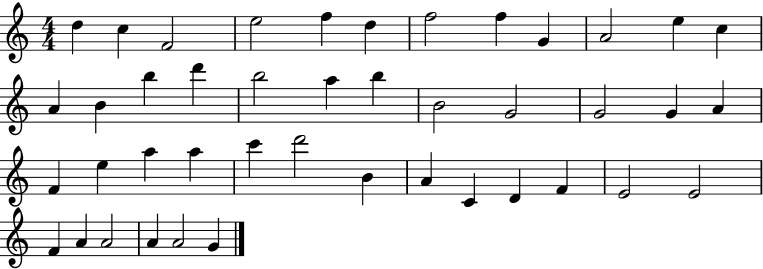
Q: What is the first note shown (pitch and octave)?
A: D5